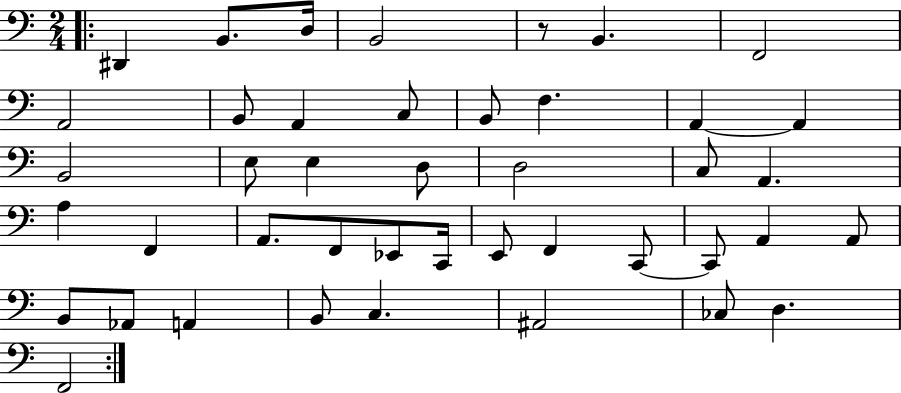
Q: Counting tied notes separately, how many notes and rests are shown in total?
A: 43